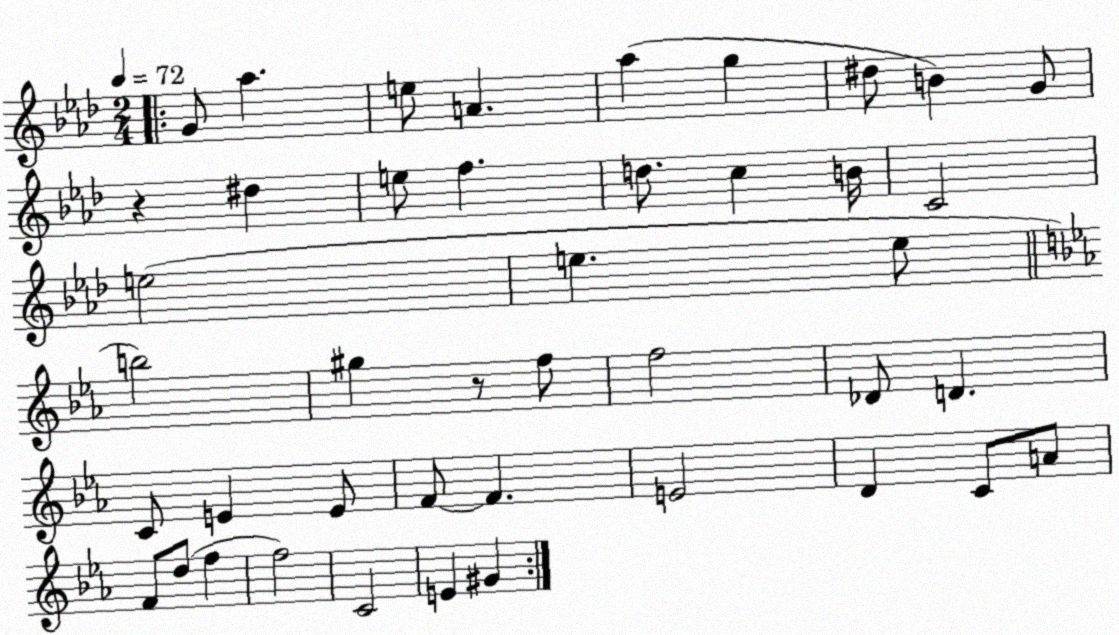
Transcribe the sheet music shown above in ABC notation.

X:1
T:
M:2/4
L:1/8
Q:1/4=72
K:Ab
|: G a3 | =e =A3 | (a2 g2 | ^d =B2) G |
z2 ^d2 | =e f3 | =d3/2 c2 =B/2 | C4 |
(=e4 | =e3 =e ||
K:Eb
=b4) | ^g2 z f | f4 | _D =D3 |
C =E2 =E | F- F3 | =E4 | D2 C =A |
F (d f2 | f4) | C4 | =E2 ^G2 :|